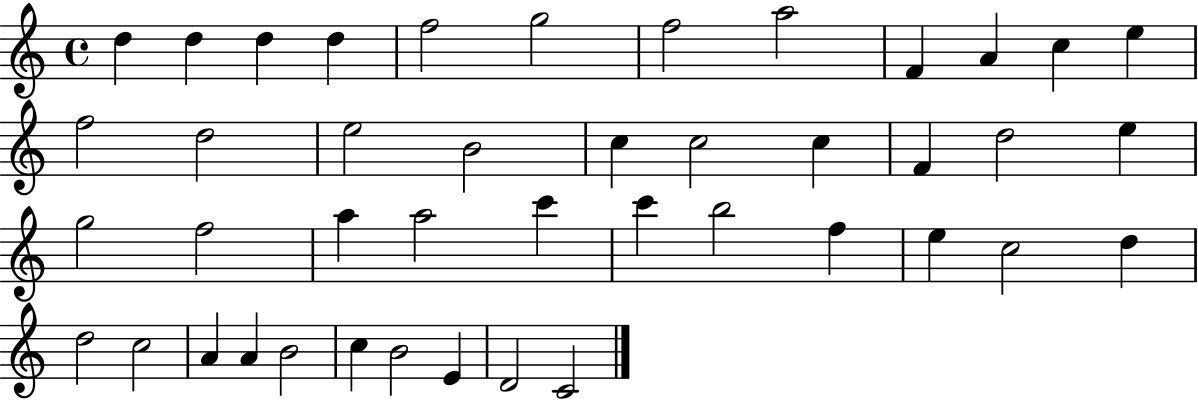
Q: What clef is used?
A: treble